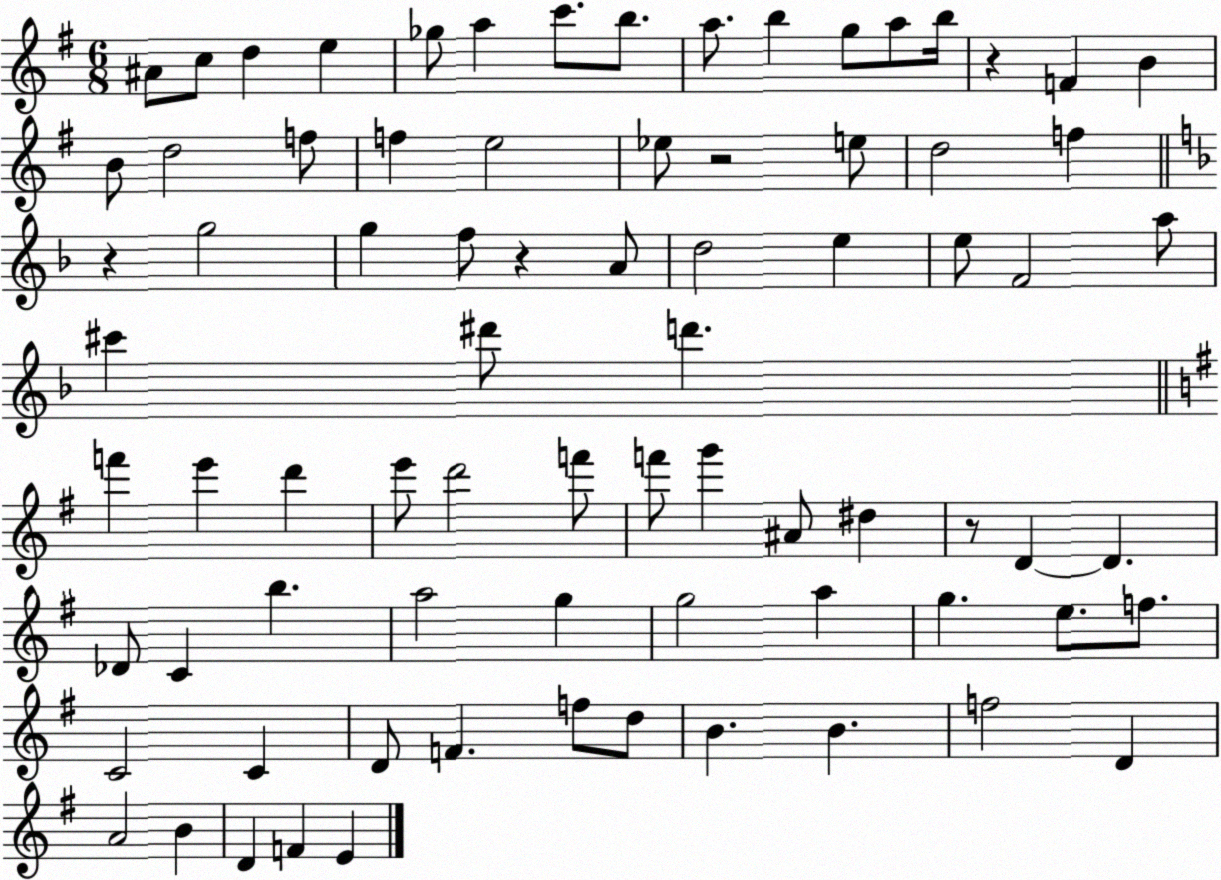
X:1
T:
M:6/8
L:1/8
K:G
^A c d2 e2 | _g a2 c'3/2 b3/2 | a3/2 b2 g a b/2 | z2 =F2 B2 |
B d4 =f | =f2 e4 | _e z4 =e | d4 =f2 ||
K:Dm
z2 g4 | g2 f z2 A | d4 e2 | e F4 a |
^c'2 ^d' =d'3 ||
K:G
=f'2 e'2 d'2 | e' d'4 =f' | =f' g'2 ^A ^d2 | z D2- D3 |
_D C2 b3 | a4 g2 | g4 a2 | g3 e3/2 =f3/2 |
C4 C2 | D =F3 =f d | B3 B3 | =f4 D2 |
A4 B2 | D2 =F2 E2 |]